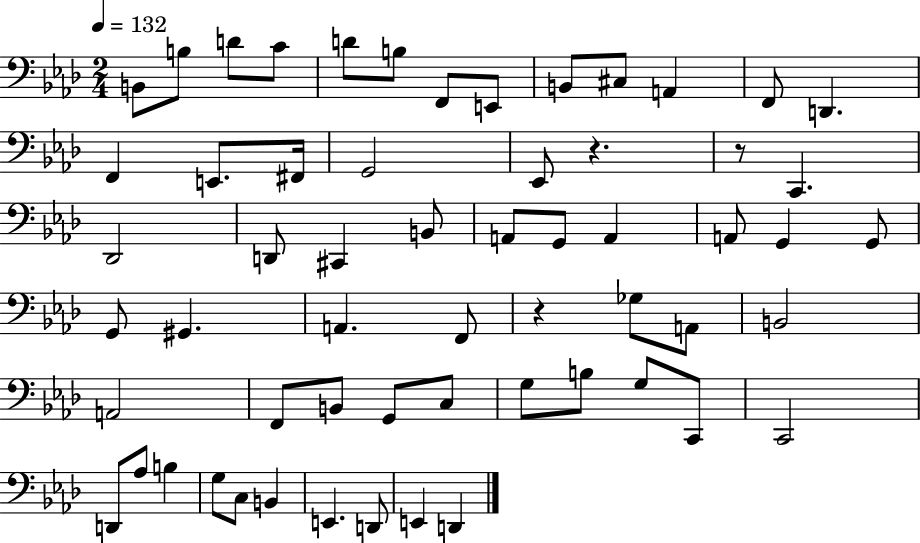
X:1
T:
M:2/4
L:1/8
Q:1/4=132
K:Ab clef=bass
=B,, =B, =D C | =D =B, F,, =E,, | =B,, ^C, =A,,2 | F,, =D,,3 |
F,,2 =E,,3/2 ^F,,/2 | G,,4 | E,, z3 | z C,,3 |
D,,4 | =D,, ^C,,2 =B,, | =A,, G,, =A,,2 | =A,, G,,2 G,, |
G,, ^G,,3 | =A,,3 F,, | z2 _G, =A,, | =B,,4 |
=A,,4 | F,, =B,, G,, C, | G, =B, G, C,, | C,,4 |
=D,, A, =B,2 | G, C, =B,,2 | =E,,3 =D,, | =E,,2 =D,,2 |]